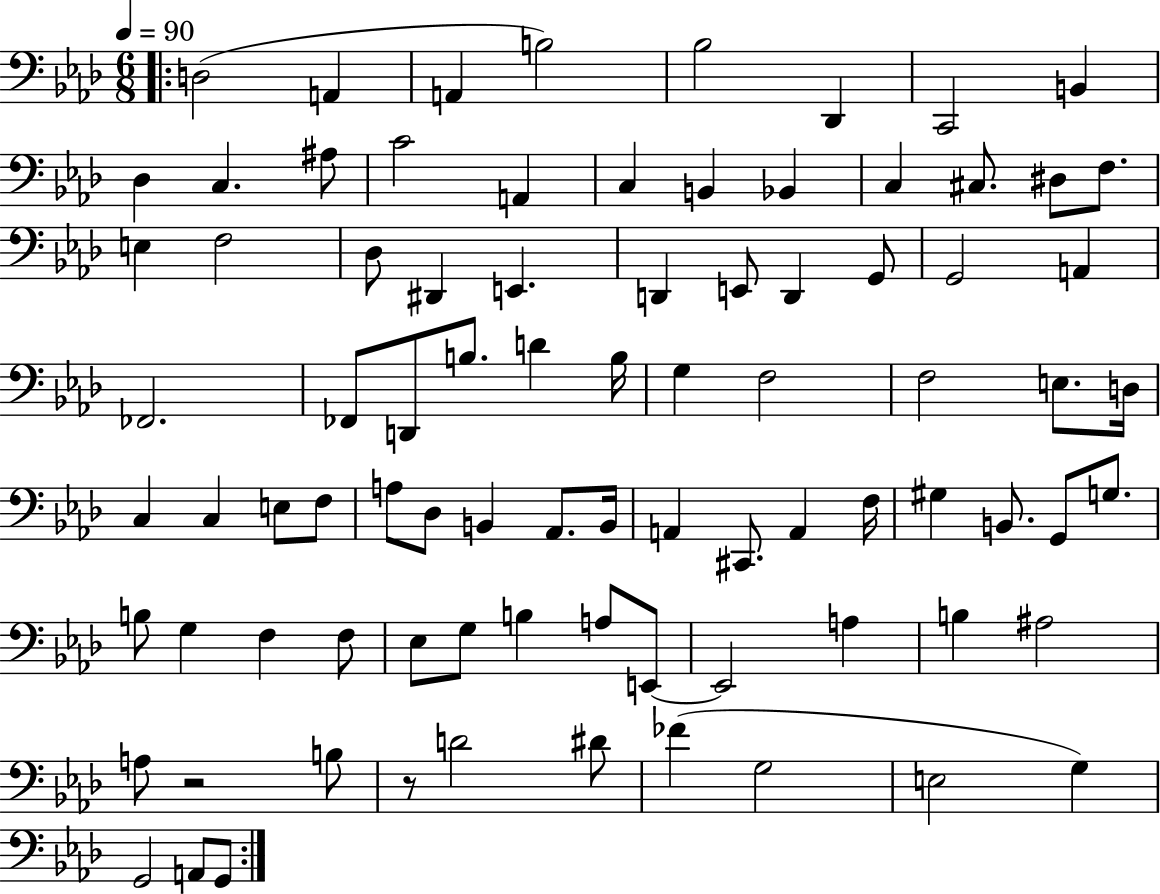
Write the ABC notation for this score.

X:1
T:
M:6/8
L:1/8
Q:1/4=90
K:Ab clef=bass
|: (=D,4 =A,,2 | =A,,2 =B,4) | B,4 D,,2 | C,,4 =B,,2 |
D,2 C,3 ^A, | C4 =A,,2 | C,2 =B,,2 _B,,2 | C,2 ^C,3/2 ^D, F,3/2 |
=E,2 F,4 | D, ^D,,2 =E,,3 | =D,,2 =E,, =D,,2 G,, | G,,4 =A,,2 |
_F,,6 | _F,, =D,, =B,3/2 =D2 =B,/2 | G,2 F,4 | F,4 =E,3/2 =D,/2 |
C,2 C,2 =E, F, | =A, D, =B,,2 _A,,3/2 =B,,/2 | =A,,2 ^C,,3/2 =A,,2 F,/2 | ^G,2 =B,,3/2 =G,, =G,3/2 |
=B, G,2 F,2 F, | E, G, =B,2 =A, =E,,- | =E,,4 =A,2 | =B,2 ^A,4 |
=A, z4 =B, | z =D4 ^D | (_F2 G,4 | =E,4 G,2) |
G,,4 =A,, G,, :|